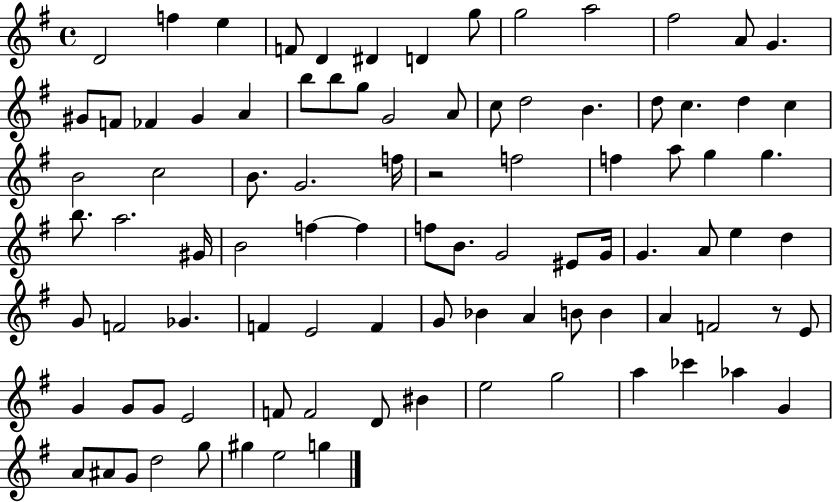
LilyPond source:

{
  \clef treble
  \time 4/4
  \defaultTimeSignature
  \key g \major
  d'2 f''4 e''4 | f'8 d'4 dis'4 d'4 g''8 | g''2 a''2 | fis''2 a'8 g'4. | \break gis'8 f'8 fes'4 gis'4 a'4 | b''8 b''8 g''8 g'2 a'8 | c''8 d''2 b'4. | d''8 c''4. d''4 c''4 | \break b'2 c''2 | b'8. g'2. f''16 | r2 f''2 | f''4 a''8 g''4 g''4. | \break b''8. a''2. gis'16 | b'2 f''4~ f''4 | f''8 b'8. g'2 eis'8 g'16 | g'4. a'8 e''4 d''4 | \break g'8 f'2 ges'4. | f'4 e'2 f'4 | g'8 bes'4 a'4 b'8 b'4 | a'4 f'2 r8 e'8 | \break g'4 g'8 g'8 e'2 | f'8 f'2 d'8 bis'4 | e''2 g''2 | a''4 ces'''4 aes''4 g'4 | \break a'8 ais'8 g'8 d''2 g''8 | gis''4 e''2 g''4 | \bar "|."
}